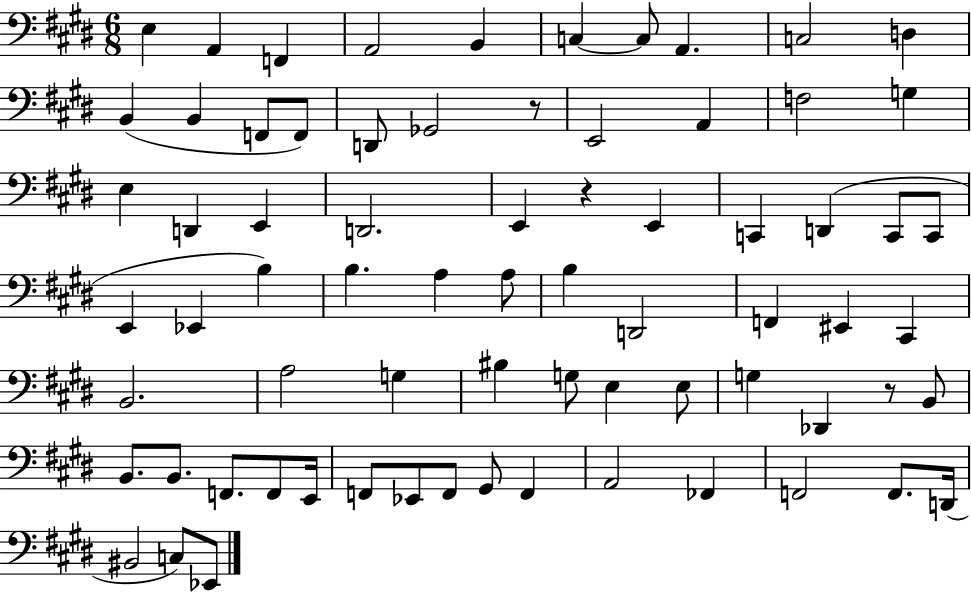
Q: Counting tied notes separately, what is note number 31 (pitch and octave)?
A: E2